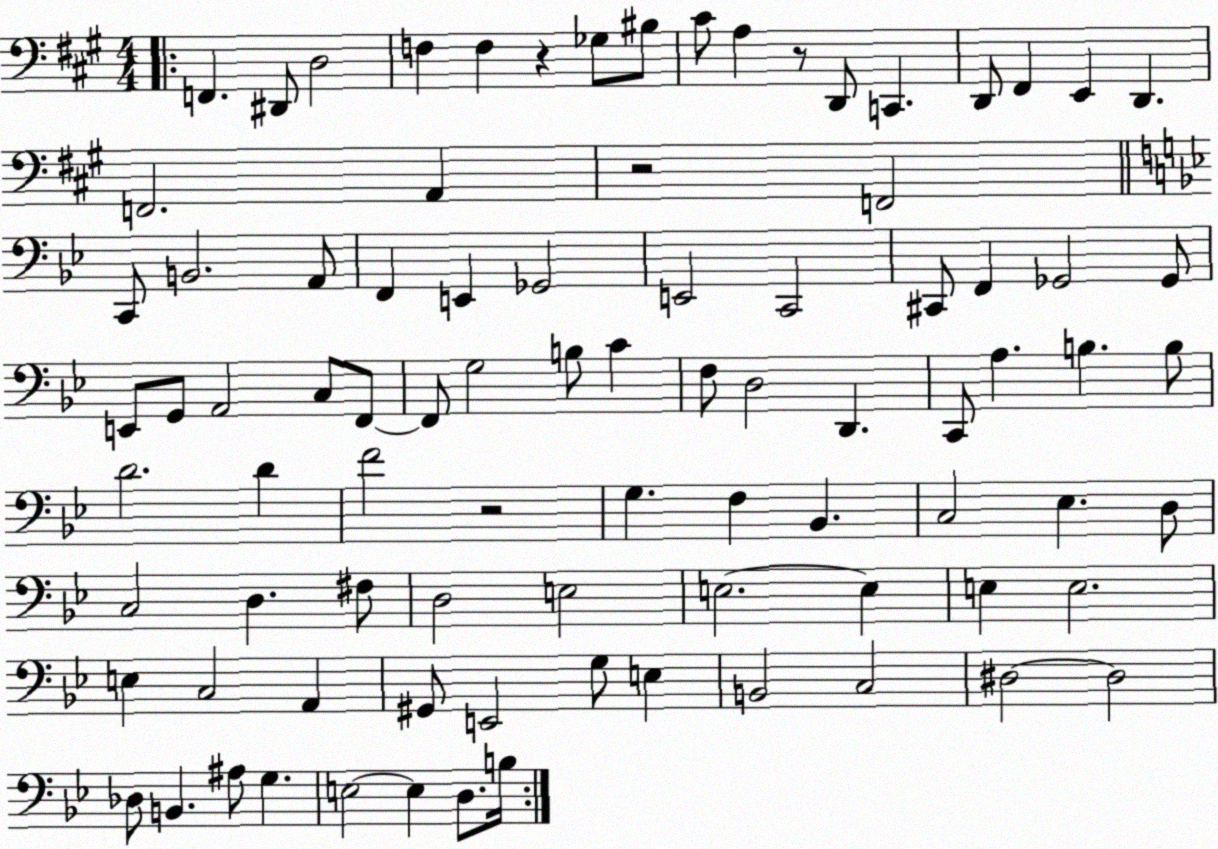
X:1
T:
M:4/4
L:1/8
K:A clef=bass
|: =F,,3 ^D,, =D,4 | =F,2 =F,2 z2 _G, ^B, | C A,2 z D,, =C,,3 | D,, F,,2 E,,2 D,,3 |
=F,,6 A,,2 | z4 =F,,4 ||
K:Bb clef=bass
C,, =B,,6 A,, | F,,2 =E,,2 _G,,4 | =E,,4 C,,4 | ^C,, F,,2 _G,,4 _G,, |
=E,, G,, A,,4 C, F,,- | F,, G,4 =B, C2 | F, D,4 D,,3 | C,, A,3 =B,3 =B, |
D6 D2 | F4 z4 | G,3 F,2 B,,3 | C,4 E,3 D, |
C,4 D,3 ^F, | D,4 =E,4 | =E,6- =E,2 | =E,2 =E,6 |
=E,2 C,4 A,,2 | ^G,, =E,,4 =G, =E,2 | =B,,4 C,4 | ^D,4- ^D,4 |
_D, =B,,3 ^A, G,3 | =E,4- =E,2 D,3/2 =B,/2 :|